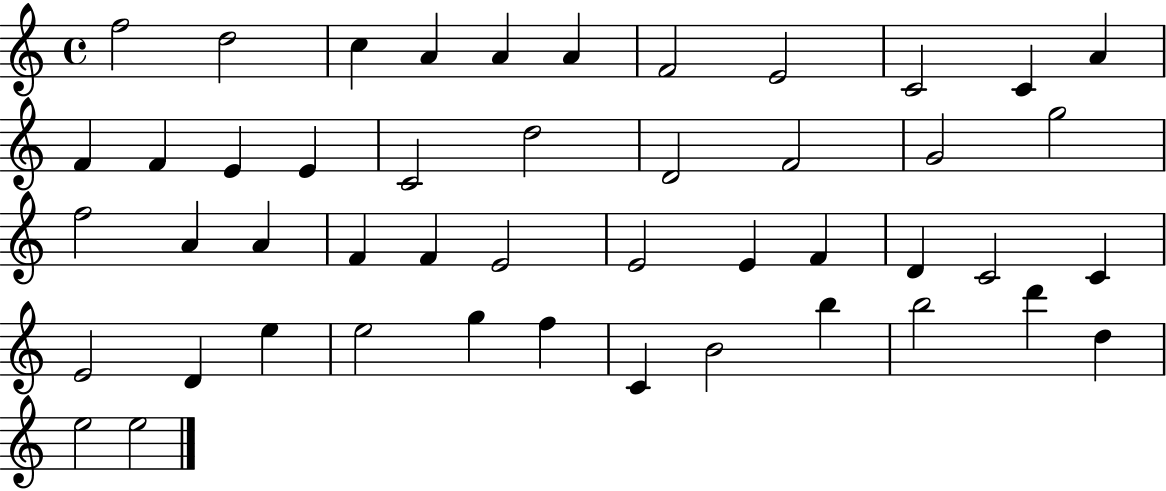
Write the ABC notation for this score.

X:1
T:
M:C
L:1/8
K:C
f4 d4 | c2 A2 A2 A2 | F4 E4 | C4 C2 A2 |
F2 F2 E2 E2 | C4 d4 | D4 F4 | G4 g4 |
f4 A2 A2 | F2 F2 E4 | E4 E2 F2 | D2 C4 C2 |
E4 D2 e2 | e4 g2 f2 | C2 B4 b2 | b4 d'2 d2 |
e4 e4 |]